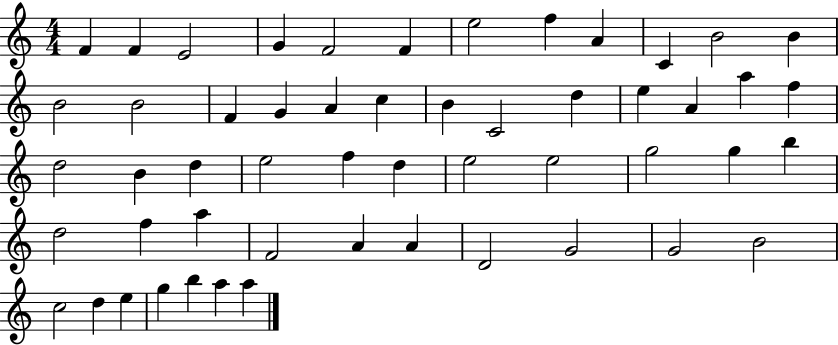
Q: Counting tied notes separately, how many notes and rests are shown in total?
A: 53